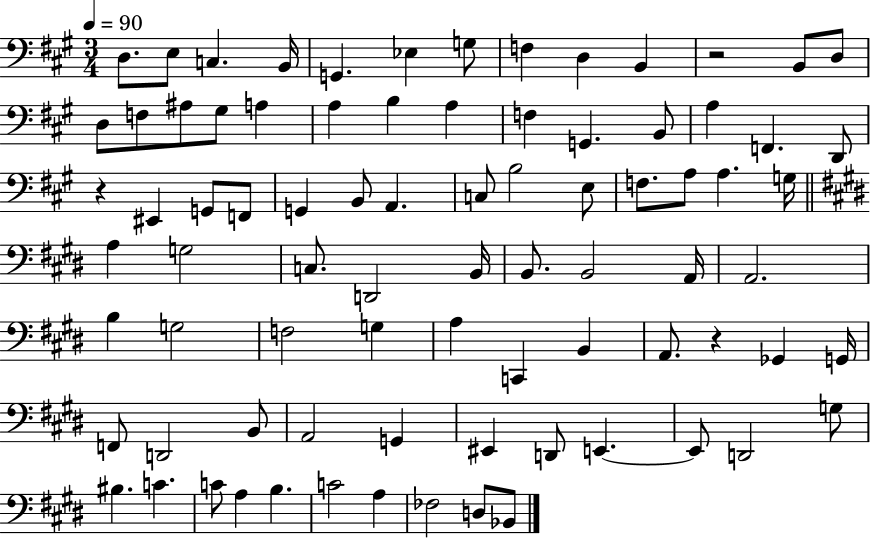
X:1
T:
M:3/4
L:1/8
Q:1/4=90
K:A clef=bass
D,3/2 E, =C,3 B,,/2 | =G,,3 _E,2 =G, | =F,2 D,2 B,,2 | z4 B,, D, |
D, =F, ^A, G, =A,2 | A,2 B,2 A,2 | =F,2 =G,,3 B,, | A,2 =F,,3 D,, |
z2 ^E,,2 =G,, =F,, | =G,,2 B,, A,,3 | =C, B,4 E, | =F,3/2 A, A,3 =G,/2 ||
K:E clef=bass
A,2 =G,4 | =C,3/2 =D,,4 B,,/2 | B,,3/2 B,,4 A,,/2 | A,,6 |
B,2 =G,4 | =F,4 =G,2 | A,2 =C,,2 B,,2 | A,,3/2 z2 _G,,2 =G,,/2 |
=F,, =D,,4 B,, | A,,4 =G,,2 | ^E,,2 =D,, =E,,3- | E,, =D,,4 =G, |
^B,3 =C3 | =C A,2 B,3 | =C4 A,2 | _F,4 =D, _B,, |]